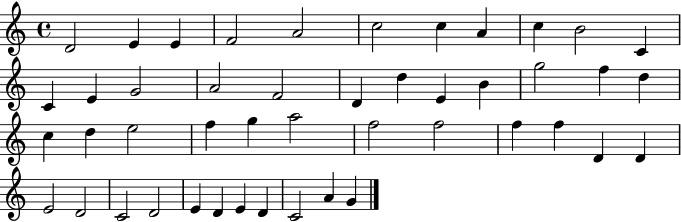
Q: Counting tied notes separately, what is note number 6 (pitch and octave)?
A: C5